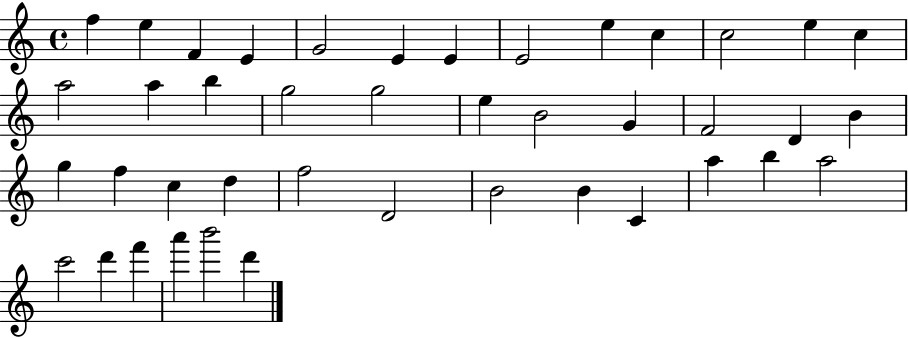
X:1
T:
M:C
L:1/8
K:C
f2 e2 F2 E2 | G4 E2 E2 | E4 e2 c2 | c4 e2 c2 |
a4 a2 b2 | g4 g4 | e2 B4 G2 | F4 D2 B2 |
g2 f2 c2 d2 | f4 D4 | B4 B2 C2 | a2 b2 a4 |
c'4 d'2 f'2 | a'2 b'4 d'2 |]